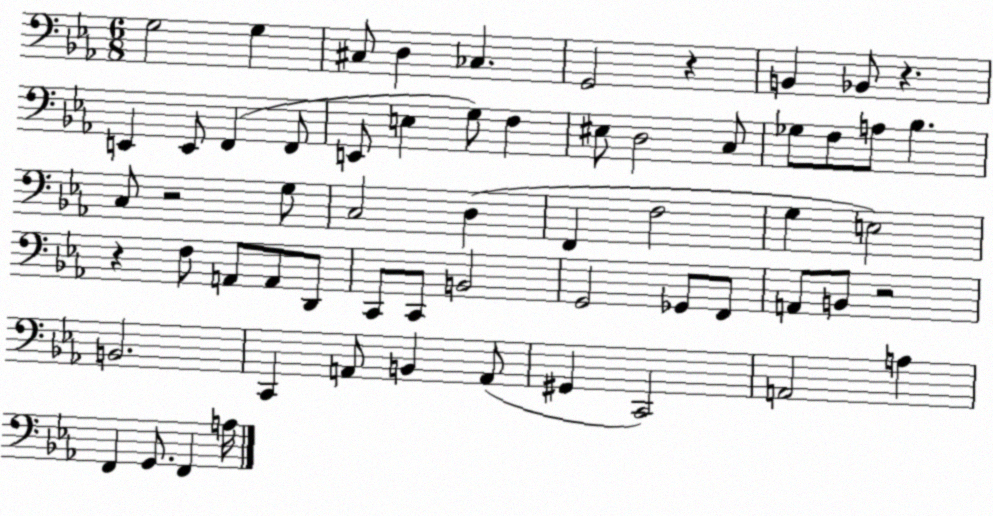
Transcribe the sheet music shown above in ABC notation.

X:1
T:
M:6/8
L:1/8
K:Eb clef=bass
G,4 G,2 | ^C, D,2 _C,3 | G,,4 z2 | =B,,2 _B,, z3 |
=E,,2 =E,, (F,,2 F,, | =E,, =E,2 G,) F,2 | ^E, D,4 C, | _G, F, =A, B,3 |
C, z4 G, | C,4 (D,2 | F,,2 F,4 | G,2 =E,4) |
z2 F, =A,, =A,, D,, | C,, C,, =B,,4 | G,,4 _G,, F,, | =A,, =B,, z4 |
=B,,6 | C,,2 =A,, =B,,2 (=A,, | ^G,,2 C,,4) | =A,,4 =A,2 |
F,,2 G,,3/2 F,,2 =A,/2 |]